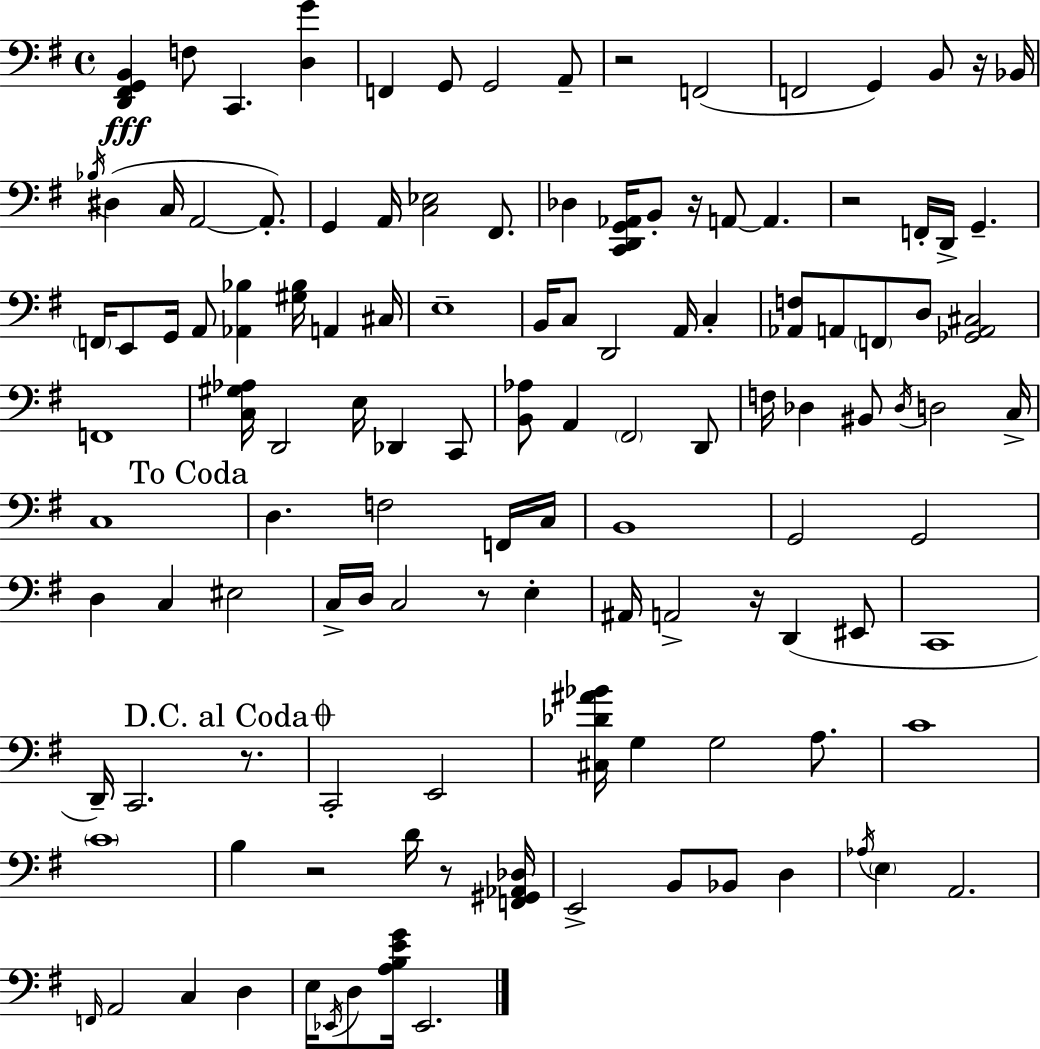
[D2,F#2,G2,B2]/q F3/e C2/q. [D3,G4]/q F2/q G2/e G2/h A2/e R/h F2/h F2/h G2/q B2/e R/s Bb2/s {Bb3/s} D#3/q C3/s A2/h A2/e. G2/q A2/s [C3,Eb3]/h F#2/e. Db3/q [C2,D2,G2,Ab2]/s B2/e R/s A2/e A2/q. R/h F2/s D2/s G2/q. F2/s E2/e G2/s A2/e [Ab2,Bb3]/q [G#3,Bb3]/s A2/q C#3/s E3/w B2/s C3/e D2/h A2/s C3/q [Ab2,F3]/e A2/e F2/e D3/e [Gb2,A2,C#3]/h F2/w [C3,G#3,Ab3]/s D2/h E3/s Db2/q C2/e [B2,Ab3]/e A2/q F#2/h D2/e F3/s Db3/q B#2/e {Db3/s} D3/h C3/s C3/w D3/q. F3/h F2/s C3/s B2/w G2/h G2/h D3/q C3/q E#3/h C3/s D3/s C3/h R/e E3/q A#2/s A2/h R/s D2/q E#2/e C2/w D2/s C2/h. R/e. C2/h E2/h [C#3,Db4,A#4,Bb4]/s G3/q G3/h A3/e. C4/w C4/w B3/q R/h D4/s R/e [F2,G#2,Ab2,Db3]/s E2/h B2/e Bb2/e D3/q {Ab3/s} E3/q A2/h. {F2/s} A2/h C3/q D3/q E3/s {Eb2/s} D3/e [A3,B3,E4,G4]/s Eb2/h.